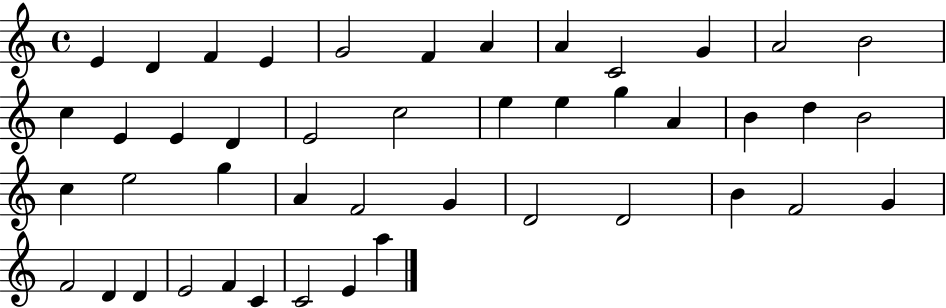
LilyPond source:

{
  \clef treble
  \time 4/4
  \defaultTimeSignature
  \key c \major
  e'4 d'4 f'4 e'4 | g'2 f'4 a'4 | a'4 c'2 g'4 | a'2 b'2 | \break c''4 e'4 e'4 d'4 | e'2 c''2 | e''4 e''4 g''4 a'4 | b'4 d''4 b'2 | \break c''4 e''2 g''4 | a'4 f'2 g'4 | d'2 d'2 | b'4 f'2 g'4 | \break f'2 d'4 d'4 | e'2 f'4 c'4 | c'2 e'4 a''4 | \bar "|."
}